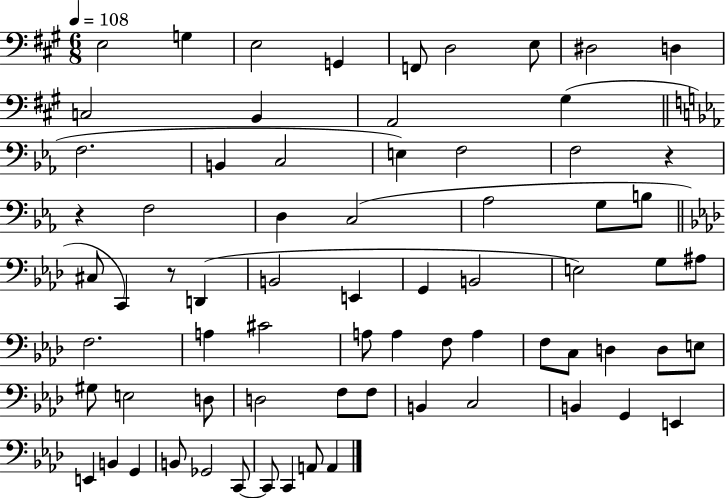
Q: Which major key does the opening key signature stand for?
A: A major